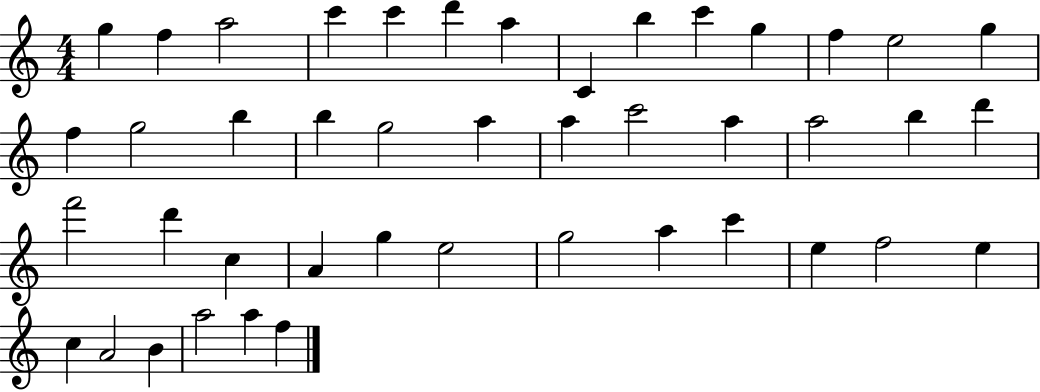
X:1
T:
M:4/4
L:1/8
K:C
g2 f2 a4 | c'2 c'2 d'2 a2 | C2 b2 c'2 g2 | f2 e4 g2 |
f2 g4 b2 | b2 g4 a2 | a2 c'4 a2 | a4 b2 d'2 |
f'4 d'2 c2 | A2 g2 e4 | g4 a2 c'2 | e2 f4 e2 |
c2 A4 B2 | a4 a2 f2 |]